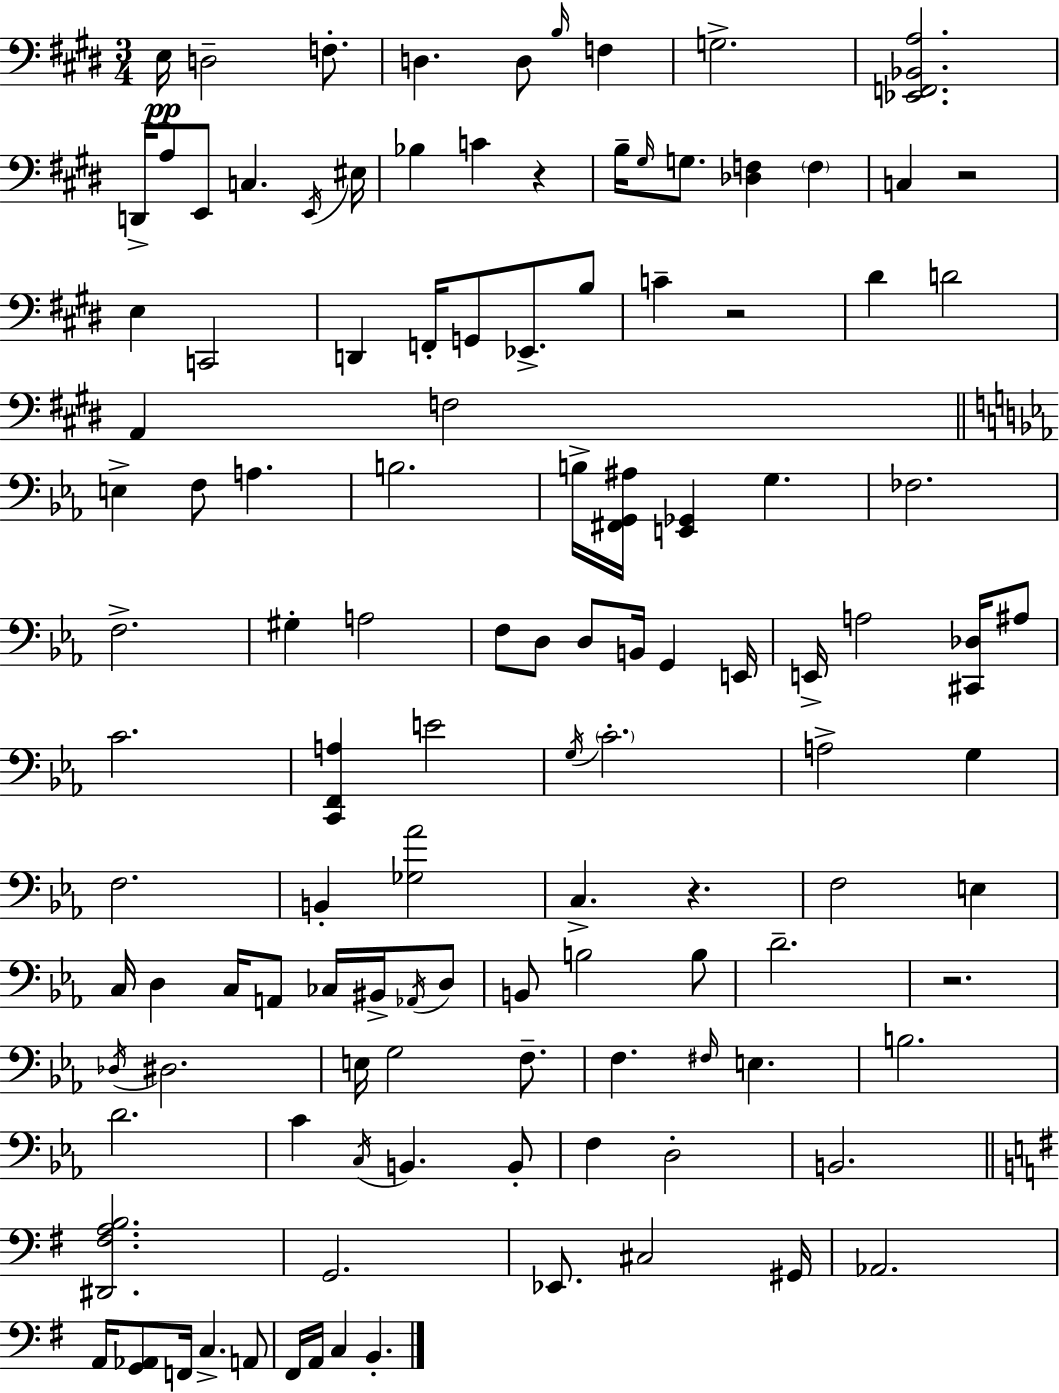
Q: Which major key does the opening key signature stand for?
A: E major